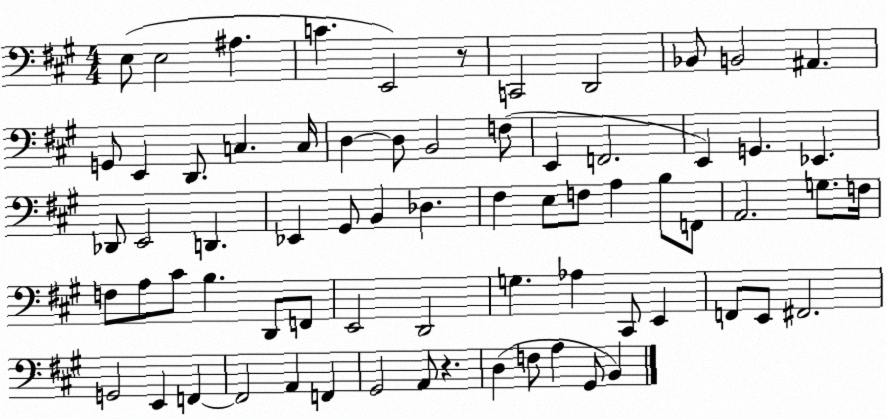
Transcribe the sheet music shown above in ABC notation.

X:1
T:
M:4/4
L:1/8
K:A clef=bass
(E, E,4 ^A,3 | =C3 E,,4) z | =C,,4 D,,4 | _B,, =B,,4 ^A,,3 |
=G,, E,,2 D,,3/2 =C,3 =C,/2 | D,2- D, B,,4 (=F, | E,,2 =F,,6 | E,,2) =G,,3 _E,,3 |
_D,, E,,4 =D,,3 | _E,,2 G,, B,,2 _D,3 | F,2 E, =F, A,2 B, =F,, | A,,6 =G,3/2 =F,/2 |
=F, A, C B,3 D,, =F,, | E,,4 D,,4 | =G,3 _A,2 C,, E,,2 | =F,, E,, ^F,,6 |
=G,,4 E,,2 =F,,2- | =F,,4 A,,2 =F,,2 | G,,4 A,, z3 | (D,2 =F, A,2 G,, B,,2) |]